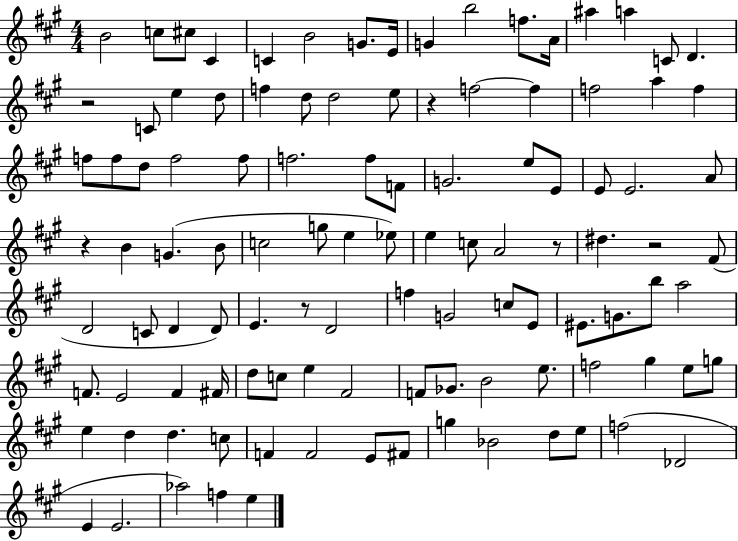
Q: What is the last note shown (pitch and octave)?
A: E5